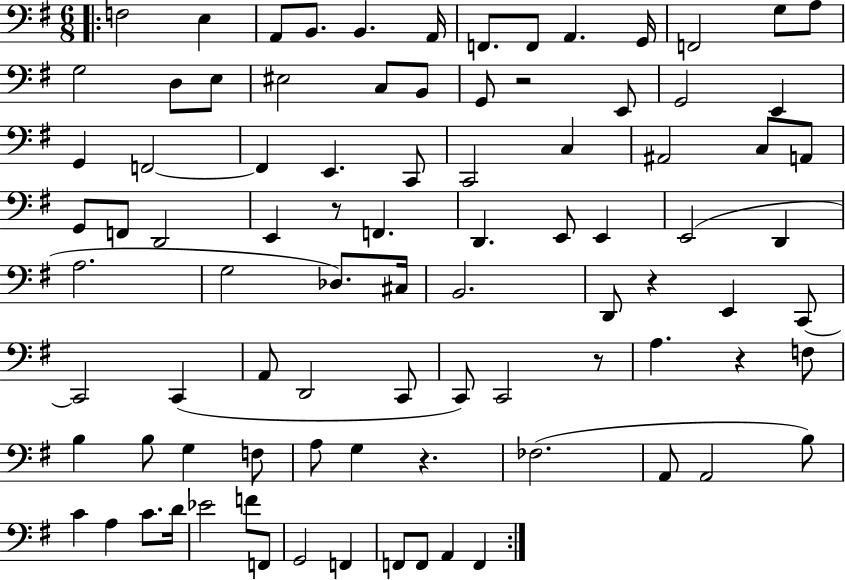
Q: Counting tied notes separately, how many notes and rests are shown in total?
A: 89